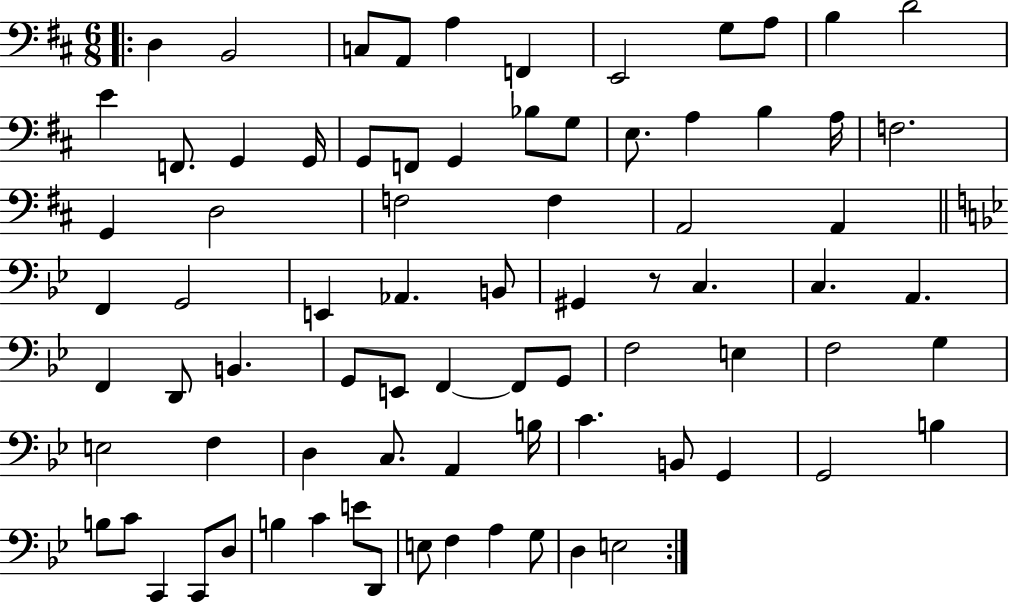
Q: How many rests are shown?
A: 1